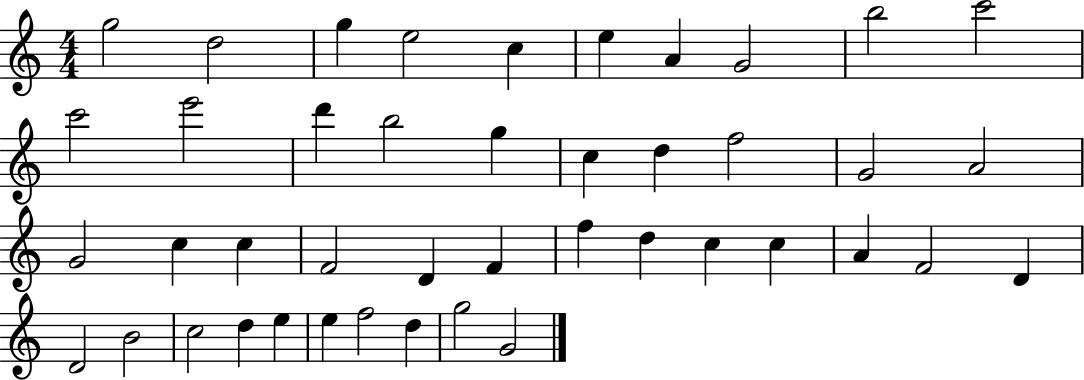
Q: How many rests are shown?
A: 0